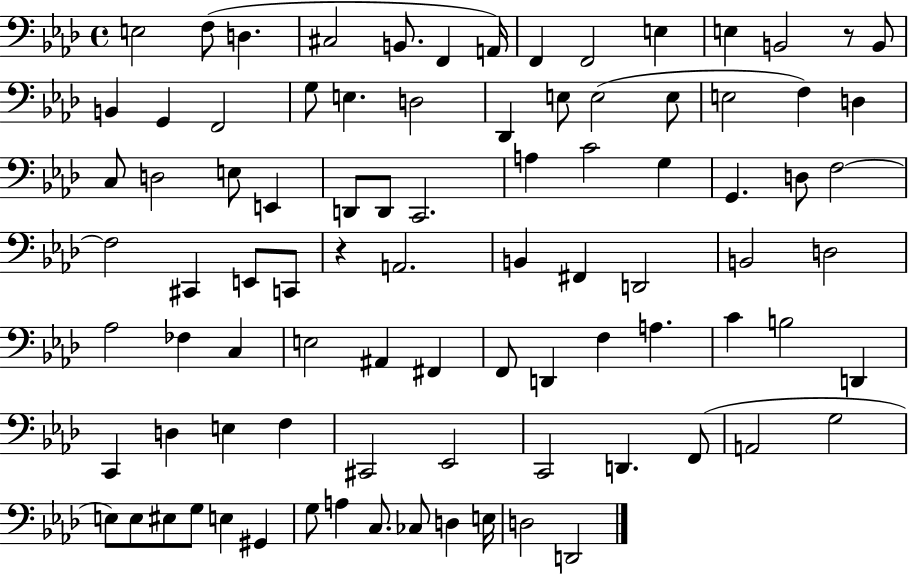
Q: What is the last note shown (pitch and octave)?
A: D2